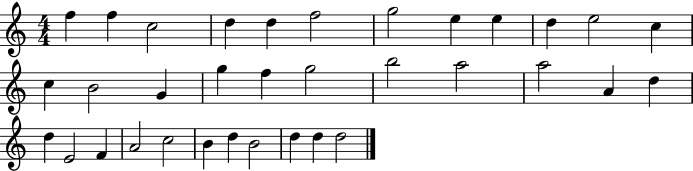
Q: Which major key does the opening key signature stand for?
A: C major